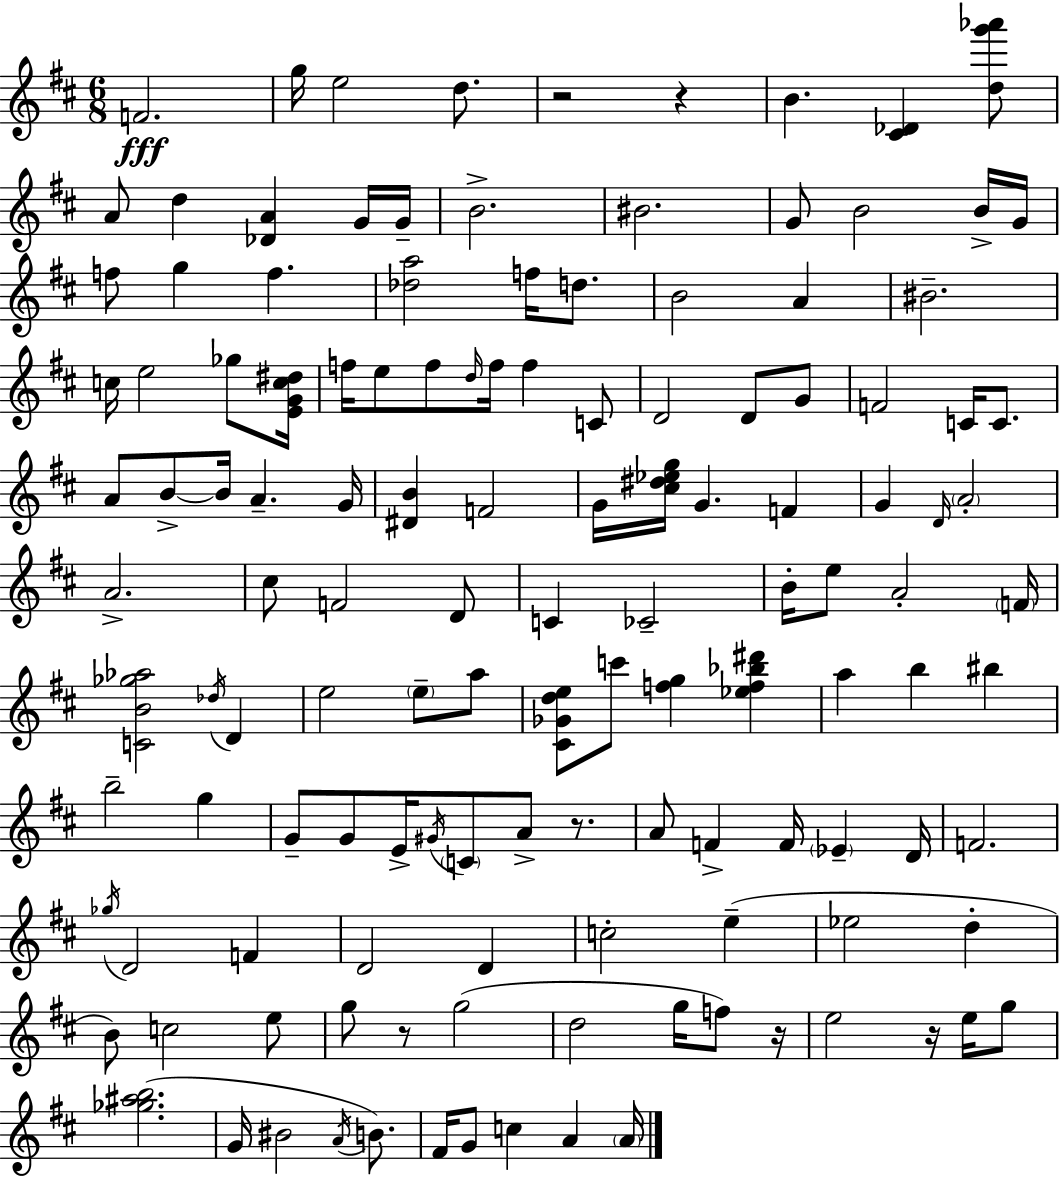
{
  \clef treble
  \numericTimeSignature
  \time 6/8
  \key d \major
  f'2.\fff | g''16 e''2 d''8. | r2 r4 | b'4. <cis' des'>4 <d'' g''' aes'''>8 | \break a'8 d''4 <des' a'>4 g'16 g'16-- | b'2.-> | bis'2. | g'8 b'2 b'16-> g'16 | \break f''8 g''4 f''4. | <des'' a''>2 f''16 d''8. | b'2 a'4 | bis'2.-- | \break c''16 e''2 ges''8 <e' g' c'' dis''>16 | f''16 e''8 f''8 \grace { d''16 } f''16 f''4 c'8 | d'2 d'8 g'8 | f'2 c'16 c'8. | \break a'8 b'8->~ b'16 a'4.-- g'16 | <dis' b'>4 f'2 | g'16 <cis'' dis'' ees'' g''>16 g'4. f'4 | g'4 \grace { d'16 } \parenthesize a'2-. | \break a'2.-> | cis''8 f'2 d'8 | c'4 ces'2-- | b'16-. e''8 a'2-. \parenthesize f'16 | \break <c' b' ges'' aes''>2 \acciaccatura { des''16 } d'4 | e''2 \parenthesize e''8-- a''8 | <cis' ges' d'' e''>8 c'''8 <f'' g''>4 <ees'' f'' bes'' dis'''>4 | a''4 b''4 bis''4 | \break b''2-- g''4 | g'8-- g'8 e'16-> \acciaccatura { gis'16 } \parenthesize c'8 a'8-> r8. | a'8 f'4-> f'16 \parenthesize ees'4-- d'16 | f'2. | \break \acciaccatura { ges''16 } d'2 f'4 | d'2 d'4 | c''2-. e''4--( | ees''2 d''4-. | \break b'8) c''2 e''8 | g''8 r8 g''2( | d''2 g''16 f''8) r16 | e''2 r16 e''16 g''8 | \break <ges'' ais'' b''>2.( | g'16 bis'2 \acciaccatura { a'16 } b'8.) | fis'16 g'8 c''4 a'4 \parenthesize a'16 | \bar "|."
}